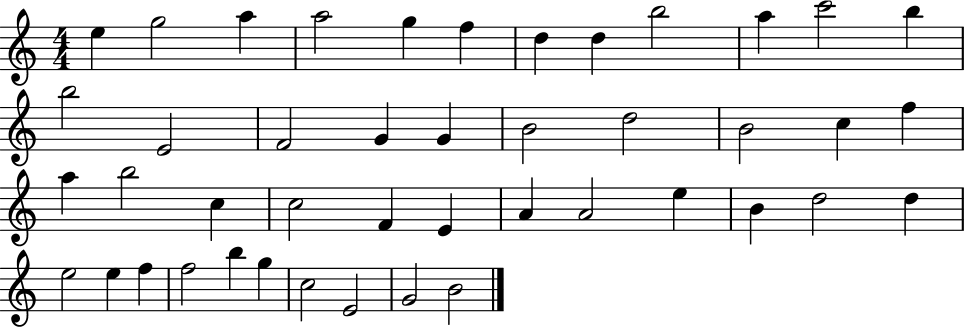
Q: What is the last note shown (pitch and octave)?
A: B4